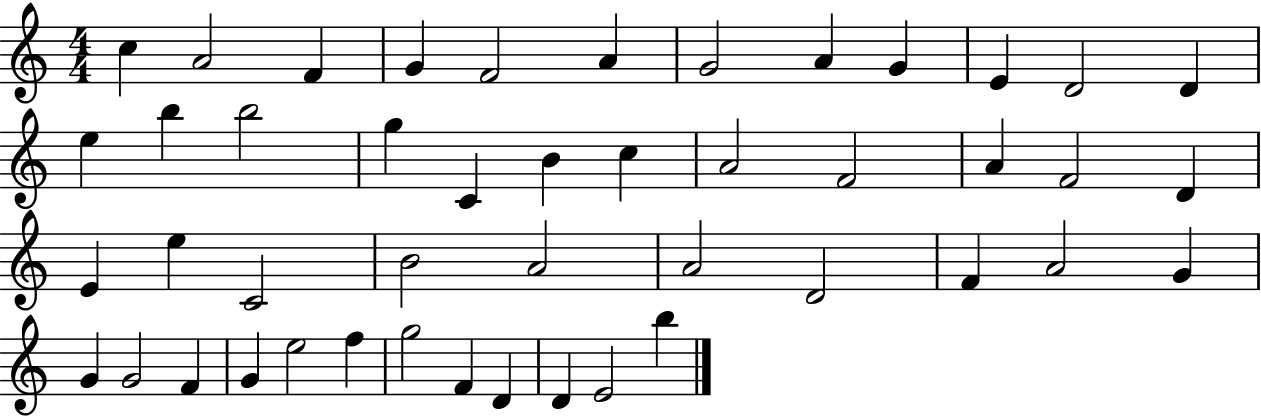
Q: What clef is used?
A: treble